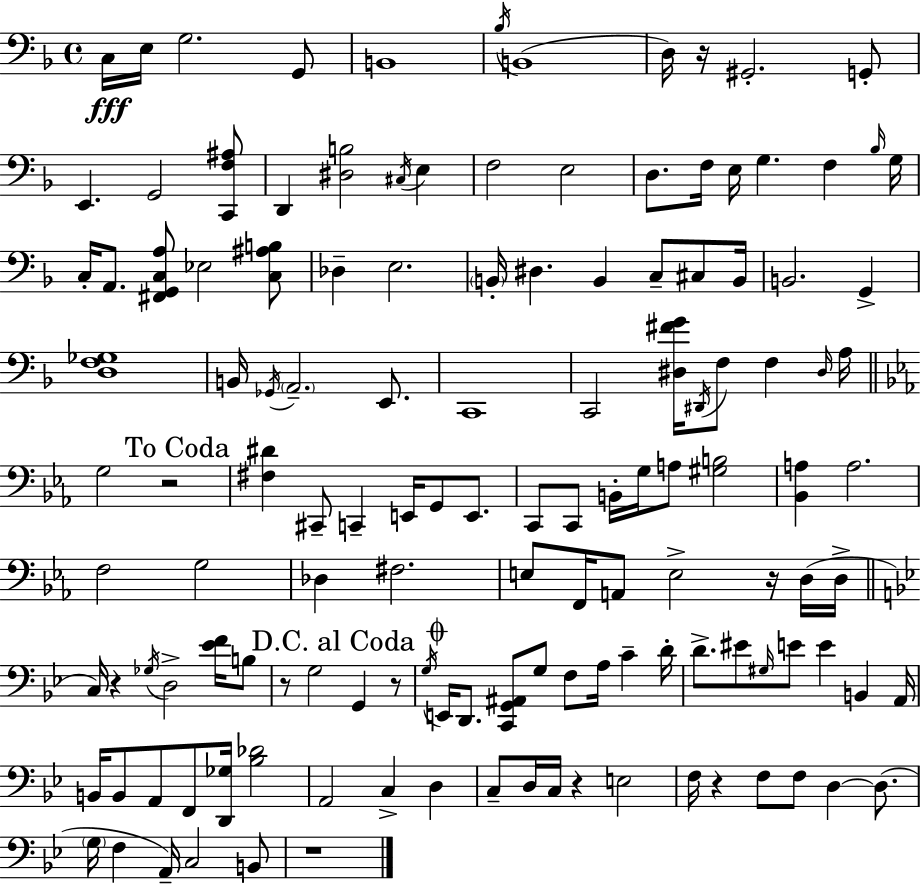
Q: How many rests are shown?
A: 9